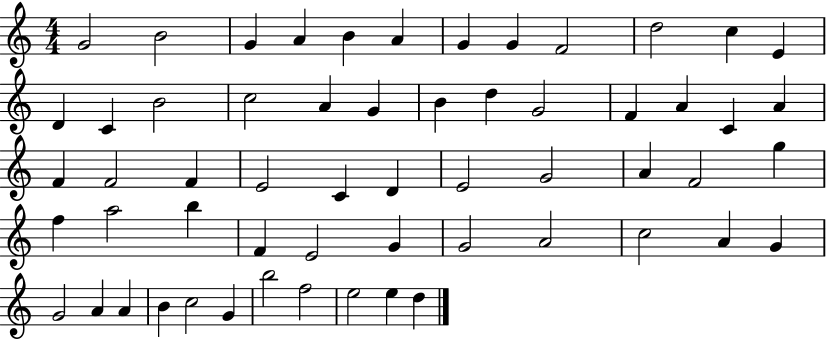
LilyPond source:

{
  \clef treble
  \numericTimeSignature
  \time 4/4
  \key c \major
  g'2 b'2 | g'4 a'4 b'4 a'4 | g'4 g'4 f'2 | d''2 c''4 e'4 | \break d'4 c'4 b'2 | c''2 a'4 g'4 | b'4 d''4 g'2 | f'4 a'4 c'4 a'4 | \break f'4 f'2 f'4 | e'2 c'4 d'4 | e'2 g'2 | a'4 f'2 g''4 | \break f''4 a''2 b''4 | f'4 e'2 g'4 | g'2 a'2 | c''2 a'4 g'4 | \break g'2 a'4 a'4 | b'4 c''2 g'4 | b''2 f''2 | e''2 e''4 d''4 | \break \bar "|."
}